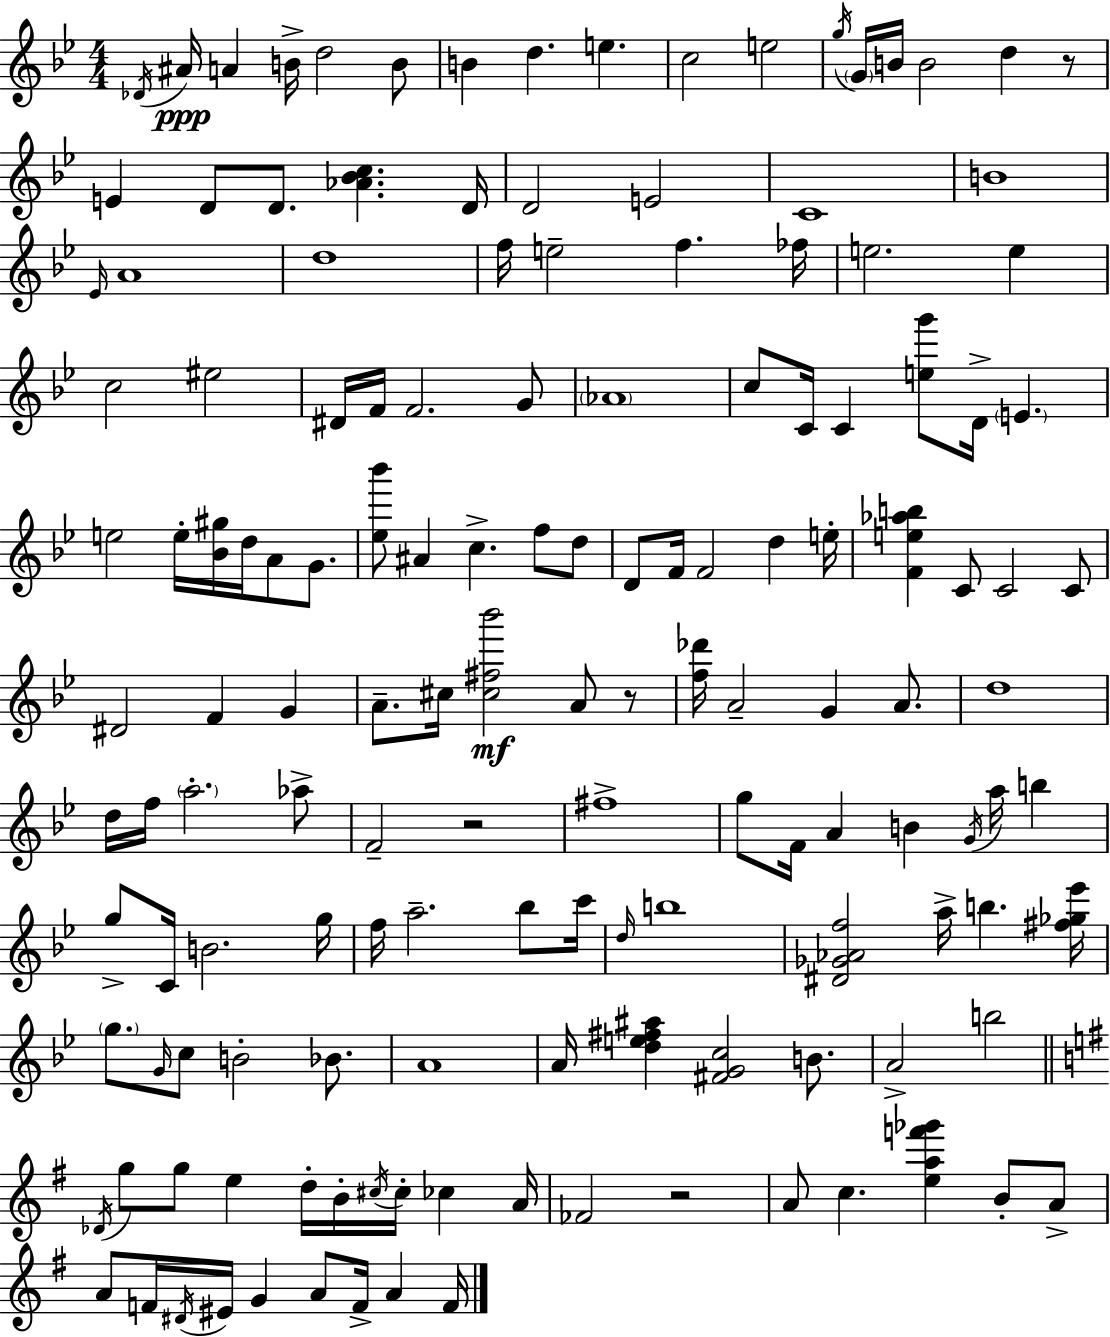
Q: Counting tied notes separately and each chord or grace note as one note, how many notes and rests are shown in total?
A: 147